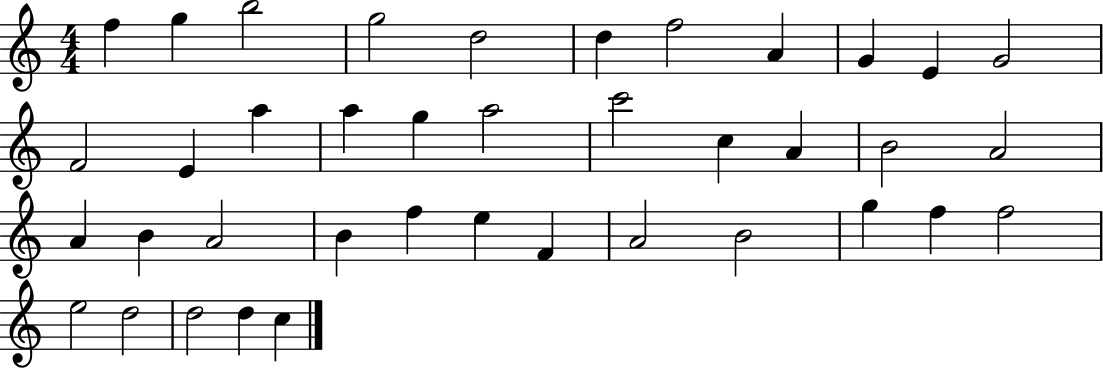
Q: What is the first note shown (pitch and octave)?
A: F5